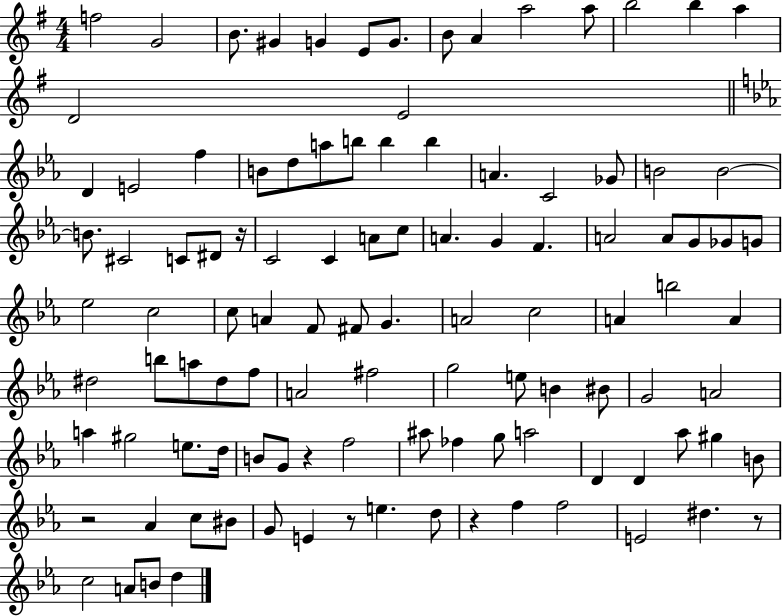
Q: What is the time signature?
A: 4/4